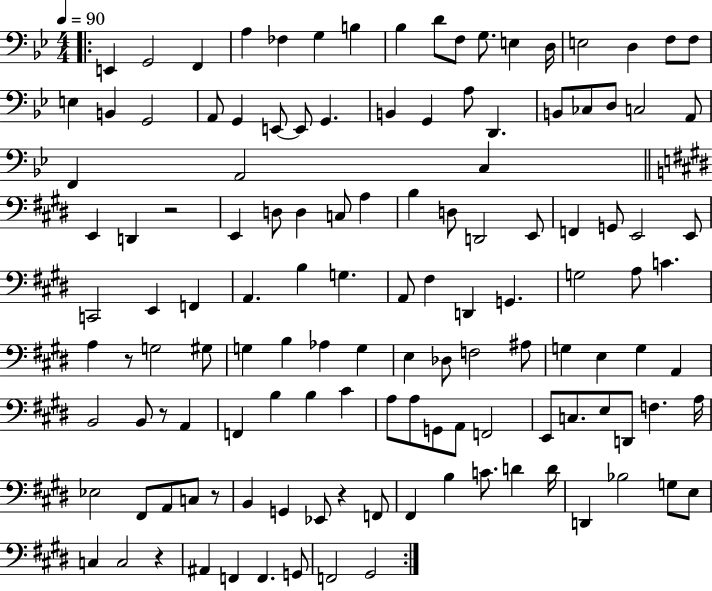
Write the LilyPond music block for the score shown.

{
  \clef bass
  \numericTimeSignature
  \time 4/4
  \key bes \major
  \tempo 4 = 90
  \repeat volta 2 { \bar ".|:" e,4 g,2 f,4 | a4 fes4 g4 b4 | bes4 d'8 f8 g8. e4 d16 | e2 d4 f8 f8 | \break e4 b,4 g,2 | a,8 g,4 e,8~ e,8 g,4. | b,4 g,4 a8 d,4. | b,8 ces8 d8 c2 a,8 | \break f,4 a,2 c4 | \bar "||" \break \key e \major e,4 d,4 r2 | e,4 d8 d4 c8 a4 | b4 d8 d,2 e,8 | f,4 g,8 e,2 e,8 | \break c,2 e,4 f,4 | a,4. b4 g4. | a,8 fis4 d,4 g,4. | g2 a8 c'4. | \break a4 r8 g2 gis8 | g4 b4 aes4 g4 | e4 des8 f2 ais8 | g4 e4 g4 a,4 | \break b,2 b,8 r8 a,4 | f,4 b4 b4 cis'4 | a8 a8 g,8 a,8 f,2 | e,8 c8. e8 d,8 f4. a16 | \break ees2 fis,8 a,8 c8 r8 | b,4 g,4 ees,8 r4 f,8 | fis,4 b4 c'8. d'4 d'16 | d,4 bes2 g8 e8 | \break c4 c2 r4 | ais,4 f,4 f,4. g,8 | f,2 gis,2 | }
}